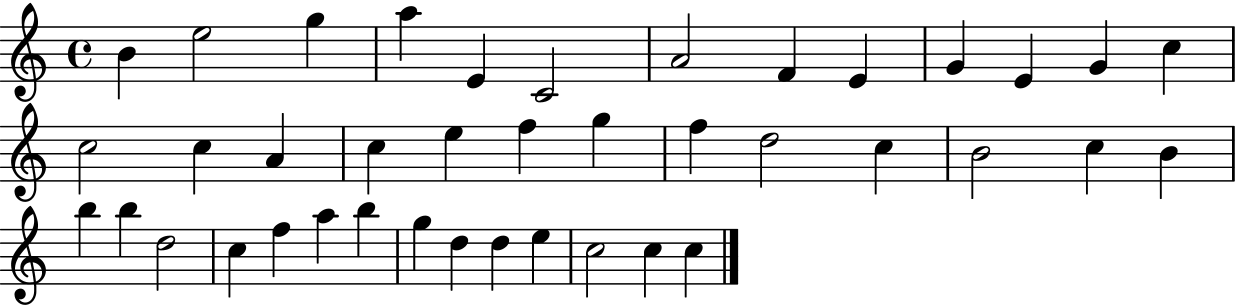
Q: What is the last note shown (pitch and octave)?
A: C5